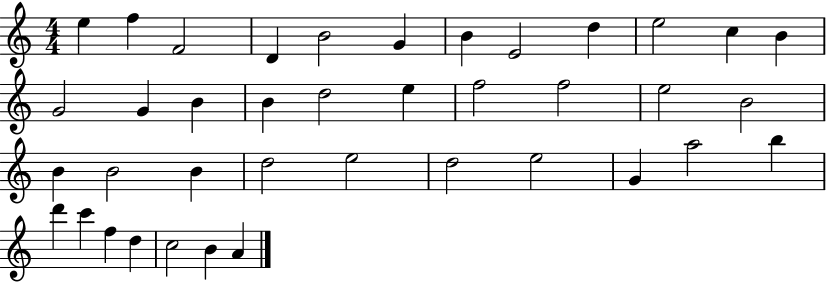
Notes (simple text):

E5/q F5/q F4/h D4/q B4/h G4/q B4/q E4/h D5/q E5/h C5/q B4/q G4/h G4/q B4/q B4/q D5/h E5/q F5/h F5/h E5/h B4/h B4/q B4/h B4/q D5/h E5/h D5/h E5/h G4/q A5/h B5/q D6/q C6/q F5/q D5/q C5/h B4/q A4/q